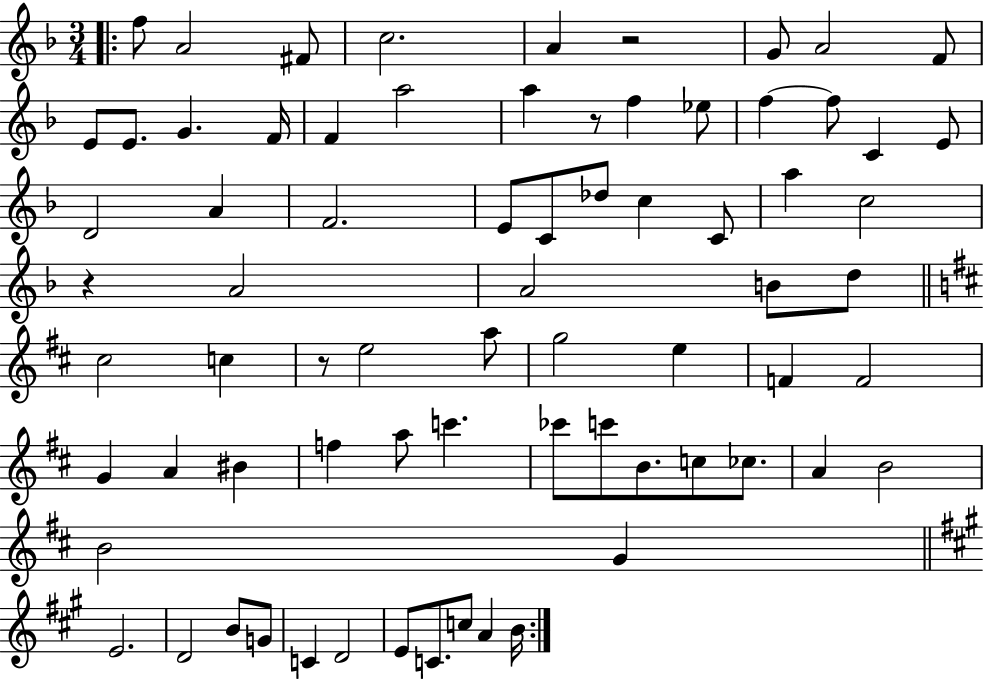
X:1
T:
M:3/4
L:1/8
K:F
|: f A4 ^F | c6 | A2 z4 | G A4 F |
E E3/2 G3 F/2 | F2 a4 | a2 z f2 _e | f2- f C2 E |
D4 A2 | F6 | E C _d c2 C | a2 c4 |
z2 A4 | A4 =B d ||
K:D
c4 =c2 | z e4 a | g4 e2 | =F2 =F4 |
G2 A2 ^B2 | =f2 a =c'3 | _c' =c' B3/2 =c _c3/2 | A2 B4 |
B4 G2 ||
K:A
E6 | D4 B =G | =C2 D4 | E =C3/2 =c A2 B/2 :|